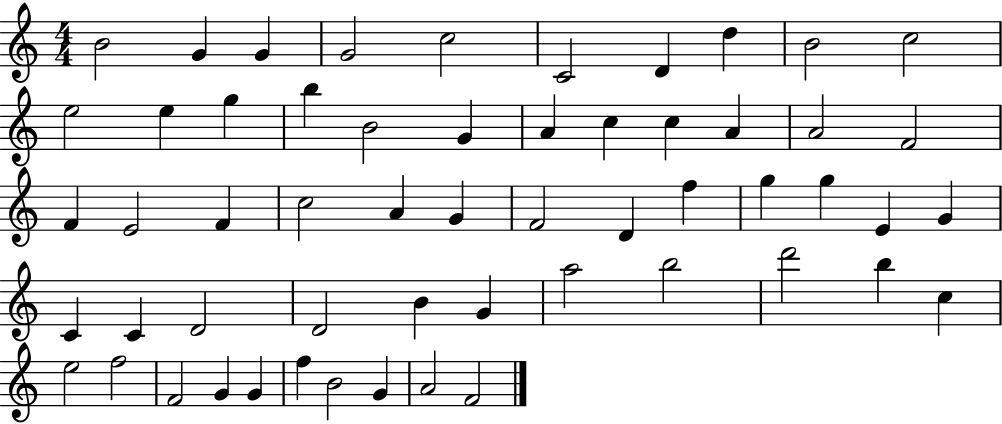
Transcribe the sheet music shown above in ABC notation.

X:1
T:
M:4/4
L:1/8
K:C
B4 G2 G2 | G4 c4 | C4 D2 d2 | B4 c4 |
e4 e2 g2 | b2 B4 G2 | A2 c2 c2 A2 | A4 F4 |
F2 E4 F2 | c4 A2 G2 | F4 D2 f2 | g2 g2 E2 G2 |
C2 C2 D4 | D4 B2 G2 | a4 b4 | d'4 b2 c2 |
e4 f4 | F4 G2 G2 | f2 B4 G2 | A4 F4 |]